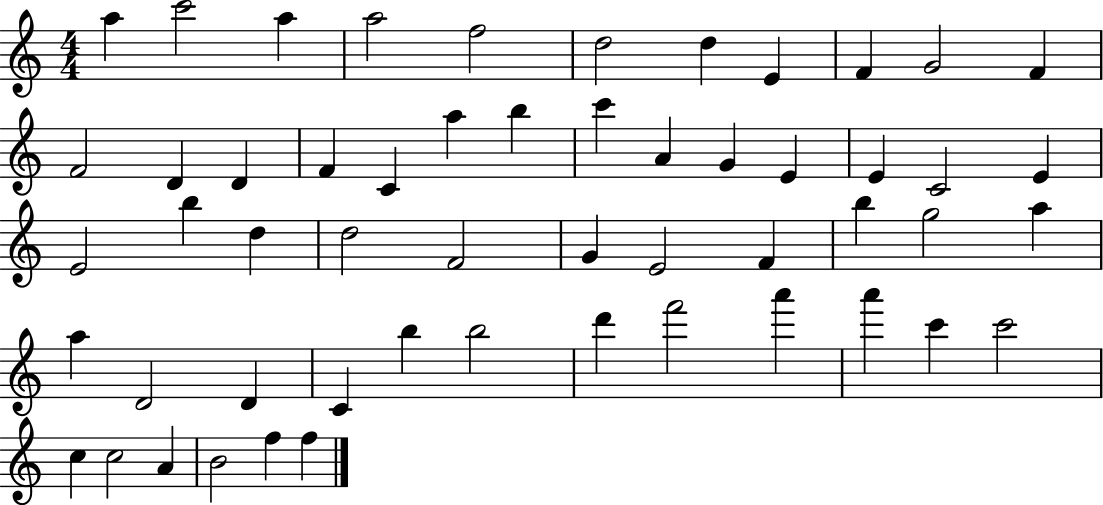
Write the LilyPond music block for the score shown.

{
  \clef treble
  \numericTimeSignature
  \time 4/4
  \key c \major
  a''4 c'''2 a''4 | a''2 f''2 | d''2 d''4 e'4 | f'4 g'2 f'4 | \break f'2 d'4 d'4 | f'4 c'4 a''4 b''4 | c'''4 a'4 g'4 e'4 | e'4 c'2 e'4 | \break e'2 b''4 d''4 | d''2 f'2 | g'4 e'2 f'4 | b''4 g''2 a''4 | \break a''4 d'2 d'4 | c'4 b''4 b''2 | d'''4 f'''2 a'''4 | a'''4 c'''4 c'''2 | \break c''4 c''2 a'4 | b'2 f''4 f''4 | \bar "|."
}